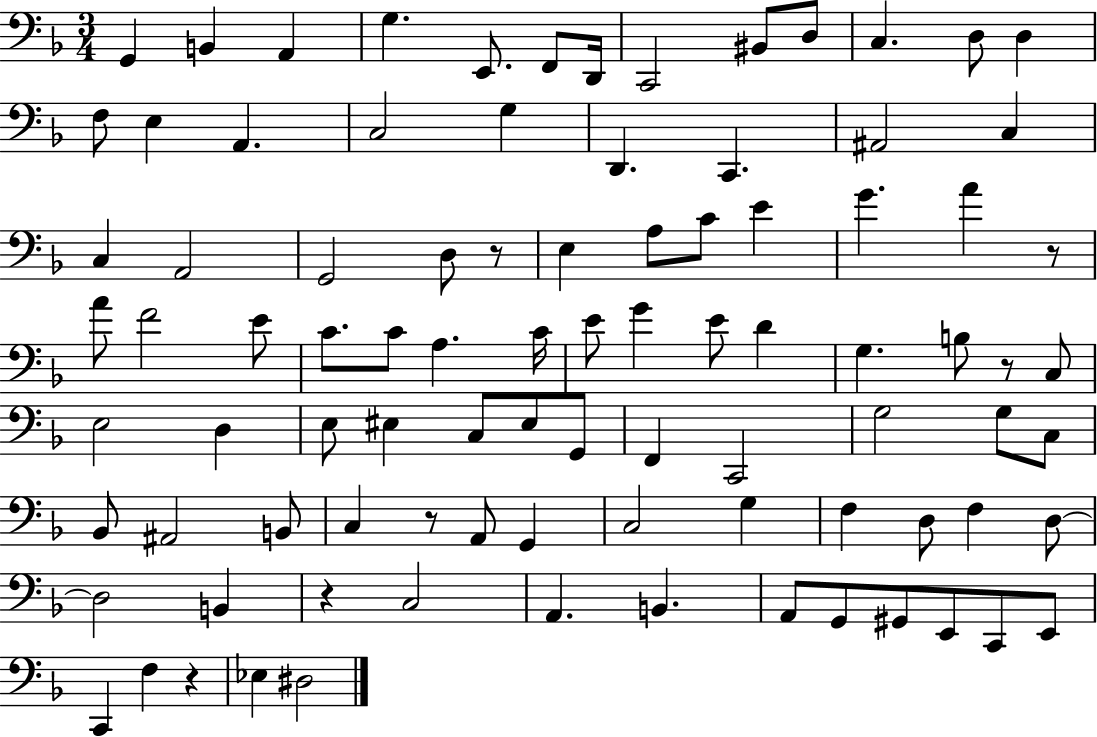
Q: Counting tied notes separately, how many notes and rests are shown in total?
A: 91